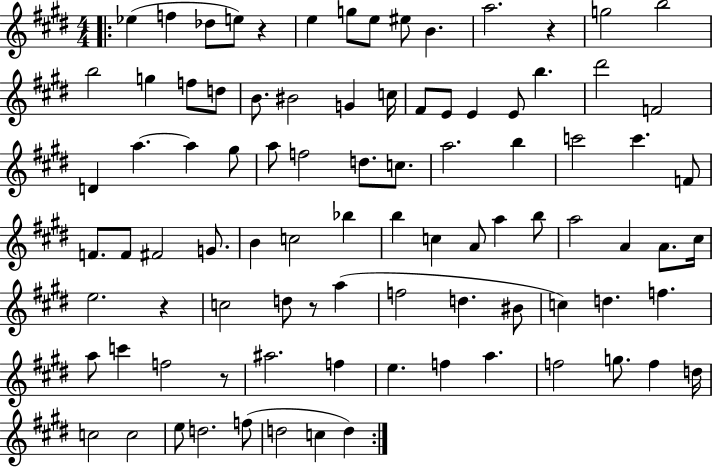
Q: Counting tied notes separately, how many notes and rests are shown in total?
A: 91